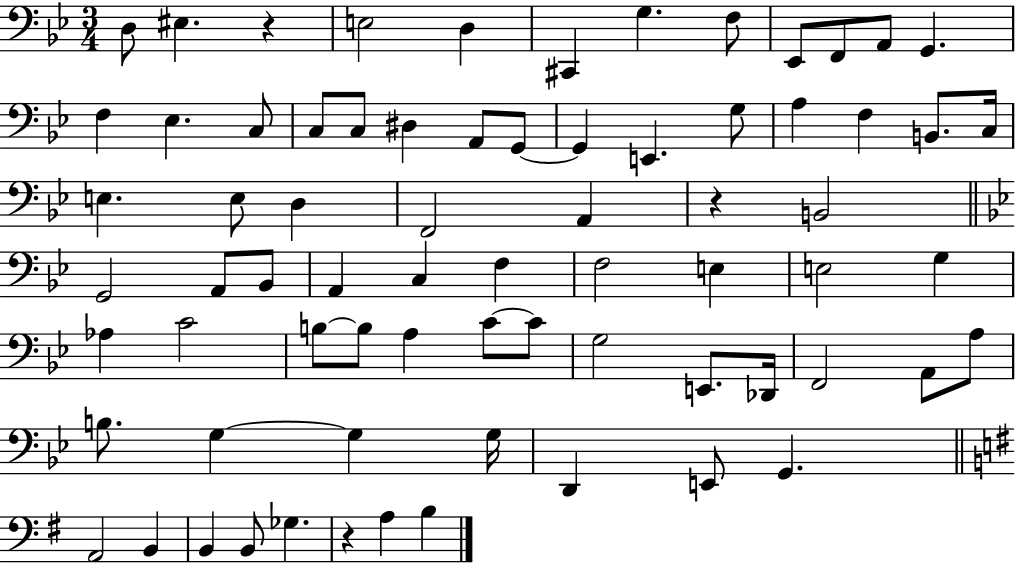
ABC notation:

X:1
T:
M:3/4
L:1/8
K:Bb clef=bass
D, ^E,3 z2 | =E,4 D,2 | ^C,,2 G,3 F, | E,, F,, A,, G,,3 |
F,2 E,3 C, | C, C, ^D,2 A,, G,,- | G,,2 =E,,3 G, | A,2 F,2 =B,,3/2 C,/2 |
=E,3 =E, D,2 | F,,4 A,,2 | z2 =B,,4 ||
K:Bb clef=bass
G,,4 A,, B,, | A,,2 C,2 F,2 | F,4 =E,2 | =E,4 G,2 |
_A,2 C4 | =B,- =B, A,2 C- C | G,4 =E,,3/2 _D,,/2 | F,,4 A,, A, |
=B,3/2 G,2- G,2 G,/2 | D,,2 =E,, G,,3 ||
K:G clef=bass
A,,4 B,,2 | B,,2 B,, _G,3 | z2 A,2 B,2 |]